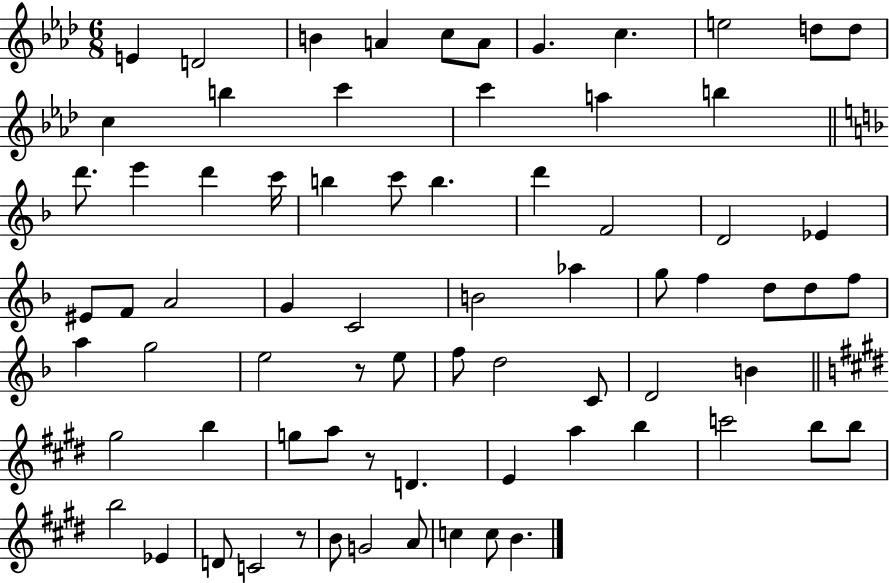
E4/q D4/h B4/q A4/q C5/e A4/e G4/q. C5/q. E5/h D5/e D5/e C5/q B5/q C6/q C6/q A5/q B5/q D6/e. E6/q D6/q C6/s B5/q C6/e B5/q. D6/q F4/h D4/h Eb4/q E#4/e F4/e A4/h G4/q C4/h B4/h Ab5/q G5/e F5/q D5/e D5/e F5/e A5/q G5/h E5/h R/e E5/e F5/e D5/h C4/e D4/h B4/q G#5/h B5/q G5/e A5/e R/e D4/q. E4/q A5/q B5/q C6/h B5/e B5/e B5/h Eb4/q D4/e C4/h R/e B4/e G4/h A4/e C5/q C5/e B4/q.